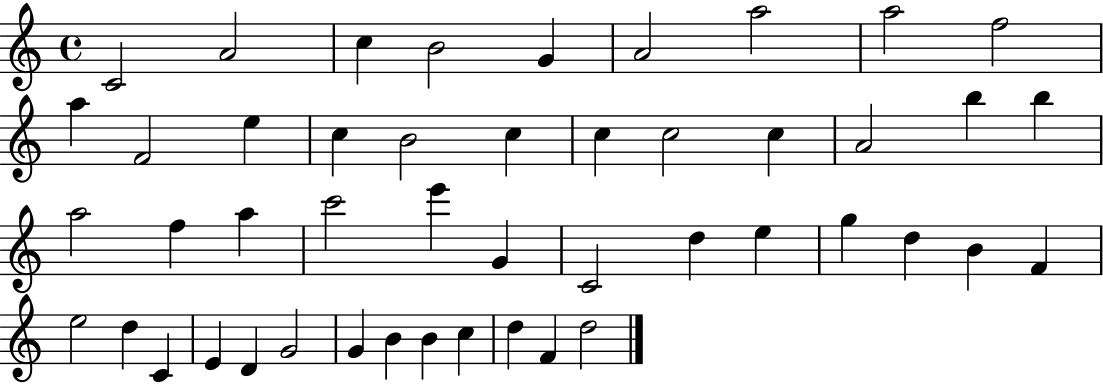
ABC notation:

X:1
T:
M:C
L:1/8
K:C
C4 A4 | c2 B4 G2 | A4 a4 | a4 f4 |
a2 F4 e2 | c2 B4 c2 | c2 c4 c2 | A4 b2 b2 |
a4 f2 a2 | c'4 e'2 G2 | C4 d2 e2 | g2 d2 B2 F2 |
e4 d2 C2 | E2 D2 G4 | G2 B2 B2 c2 | d2 F2 d4 |]